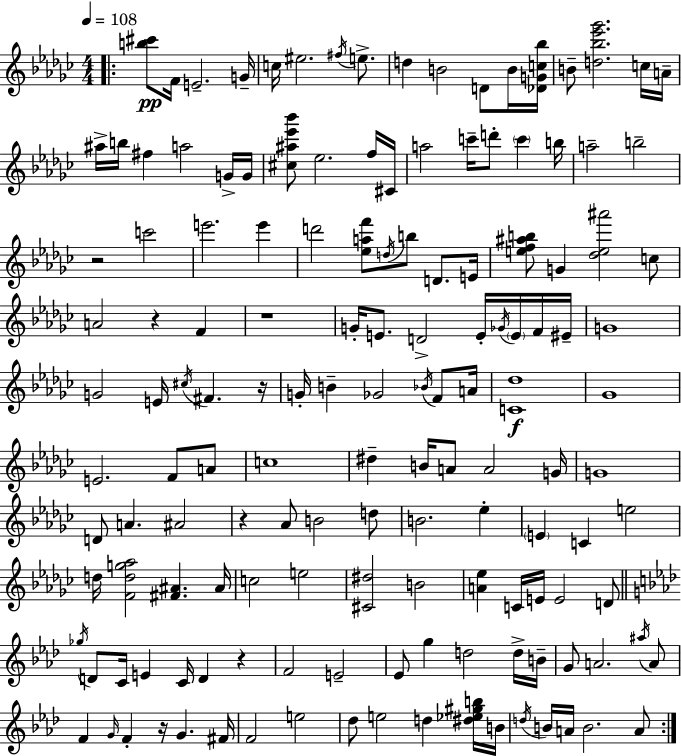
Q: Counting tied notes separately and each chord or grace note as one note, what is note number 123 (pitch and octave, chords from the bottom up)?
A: G4